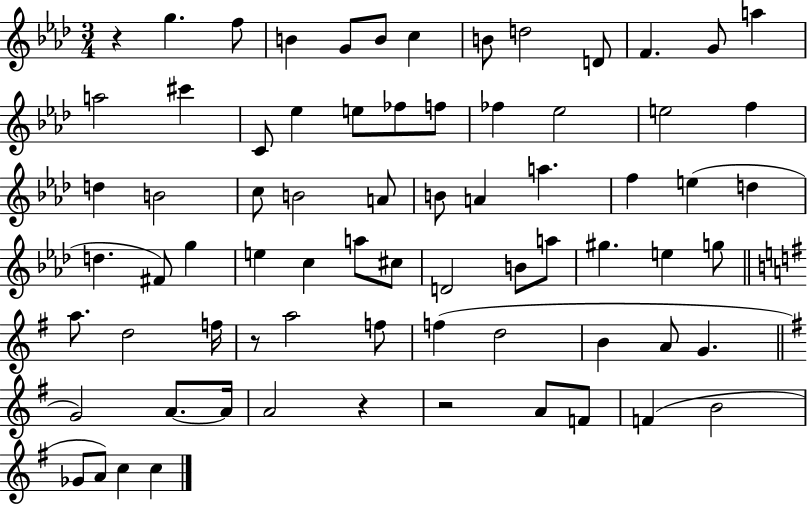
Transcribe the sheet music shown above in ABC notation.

X:1
T:
M:3/4
L:1/8
K:Ab
z2 g3 f | =B2 G =B c2 | =B =d4 =D | F3 G =a2 |
=a4 ^c'2 | C e2 =e _f =f | _f2 e4 | =e4 f2 |
=d2 =B4 | c =B4 =A | =B =A2 =a3 | f2 (=e2 =d2 |
=d3 ^F) g2 | =e2 c2 =a ^c | =D4 =B =a | ^g3 =e2 =g ||
K:Em
a3/2 d4 =f/2 | z a4 =f | (=f2 d4 | B2 A G3 ||
K:Em
G4) A3/2- A/2 | A4 z2 | z4 A =F | (=F2 B4 |
_G A) c2 c2 |]